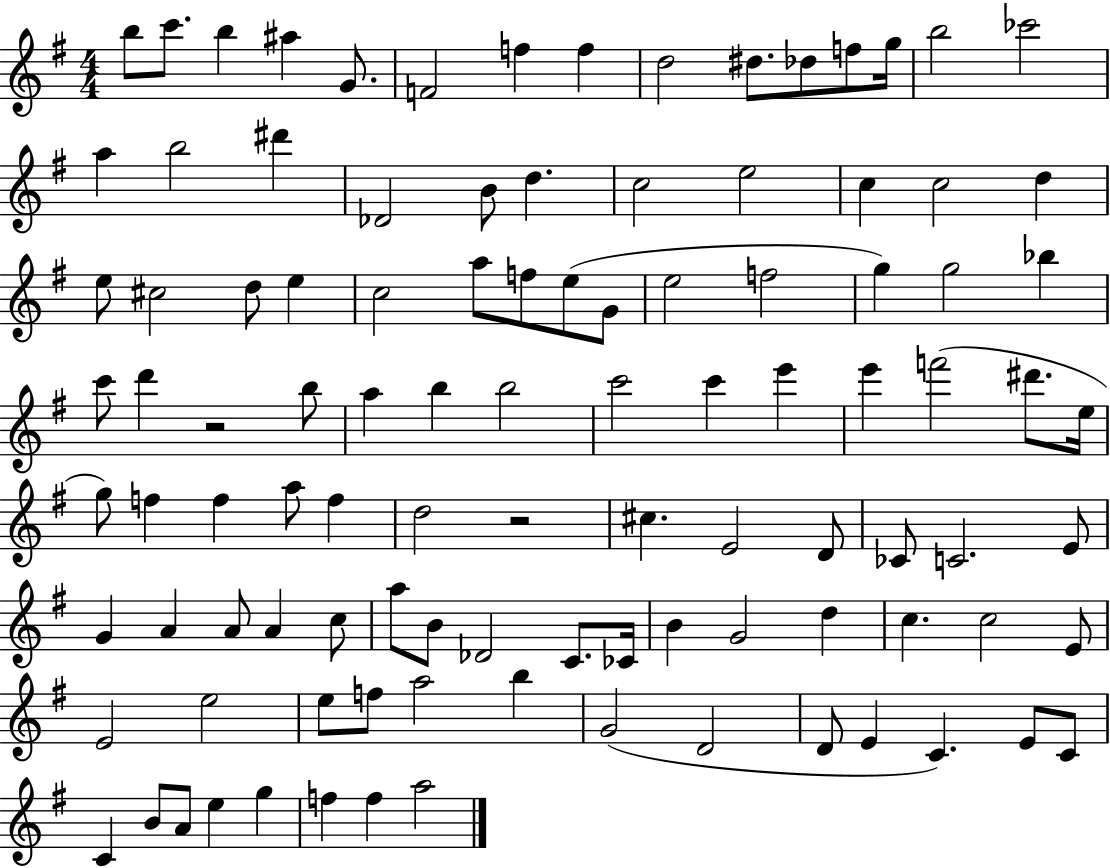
{
  \clef treble
  \numericTimeSignature
  \time 4/4
  \key g \major
  b''8 c'''8. b''4 ais''4 g'8. | f'2 f''4 f''4 | d''2 dis''8. des''8 f''8 g''16 | b''2 ces'''2 | \break a''4 b''2 dis'''4 | des'2 b'8 d''4. | c''2 e''2 | c''4 c''2 d''4 | \break e''8 cis''2 d''8 e''4 | c''2 a''8 f''8 e''8( g'8 | e''2 f''2 | g''4) g''2 bes''4 | \break c'''8 d'''4 r2 b''8 | a''4 b''4 b''2 | c'''2 c'''4 e'''4 | e'''4 f'''2( dis'''8. e''16 | \break g''8) f''4 f''4 a''8 f''4 | d''2 r2 | cis''4. e'2 d'8 | ces'8 c'2. e'8 | \break g'4 a'4 a'8 a'4 c''8 | a''8 b'8 des'2 c'8. ces'16 | b'4 g'2 d''4 | c''4. c''2 e'8 | \break e'2 e''2 | e''8 f''8 a''2 b''4 | g'2( d'2 | d'8 e'4 c'4.) e'8 c'8 | \break c'4 b'8 a'8 e''4 g''4 | f''4 f''4 a''2 | \bar "|."
}